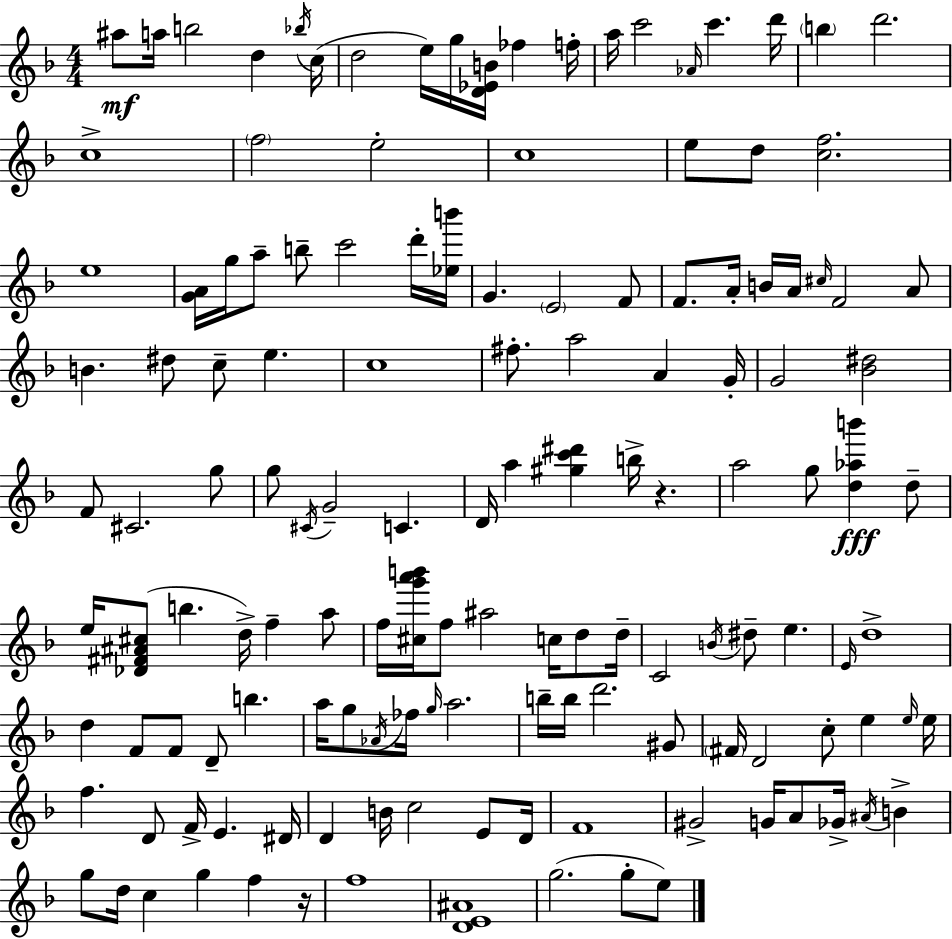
A#5/e A5/s B5/h D5/q {Bb5/s} C5/s D5/h E5/s G5/s [D4,Eb4,B4]/s Fb5/q F5/s A5/s C6/h {Ab4/s} C6/q. D6/s B5/q D6/h. C5/w F5/h E5/h C5/w E5/e D5/e [C5,F5]/h. E5/w [G4,A4]/s G5/s A5/e B5/e C6/h D6/s [Eb5,B6]/s G4/q. E4/h F4/e F4/e. A4/s B4/s A4/s {C#5/s} F4/h A4/e B4/q. D#5/e C5/e E5/q. C5/w F#5/e. A5/h A4/q G4/s G4/h [Bb4,D#5]/h F4/e C#4/h. G5/e G5/e {C#4/s} G4/h C4/q. D4/s A5/q [G#5,C6,D#6]/q B5/s R/q. A5/h G5/e [D5,Ab5,B6]/q D5/e E5/s [Db4,F#4,A#4,C#5]/e B5/q. D5/s F5/q A5/e F5/s [C#5,G6,A6,B6]/s F5/e A#5/h C5/s D5/e D5/s C4/h {B4/s} D#5/e E5/q. {E4/s} D5/w D5/q F4/e F4/e D4/e B5/q. A5/s G5/e {Ab4/s} Fb5/s {G5/s} A5/h. B5/s B5/s D6/h. G#4/e F#4/s D4/h C5/e E5/q {E5/s} E5/s F5/q. D4/e F4/s E4/q. D#4/s D4/q B4/s C5/h E4/e D4/s F4/w G#4/h G4/s A4/e Gb4/s {A#4/s} B4/q G5/e D5/s C5/q G5/q F5/q R/s F5/w [D4,E4,A#4]/w G5/h. G5/e E5/e